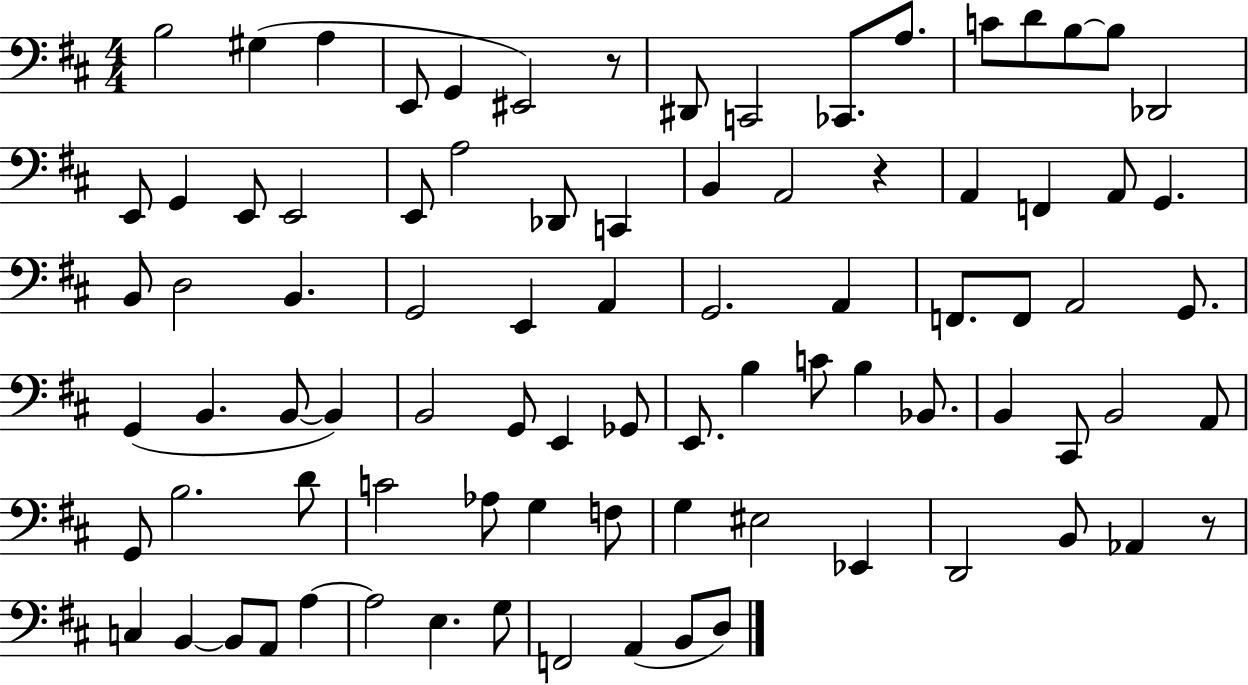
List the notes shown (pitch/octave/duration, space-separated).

B3/h G#3/q A3/q E2/e G2/q E#2/h R/e D#2/e C2/h Cb2/e. A3/e. C4/e D4/e B3/e B3/e Db2/h E2/e G2/q E2/e E2/h E2/e A3/h Db2/e C2/q B2/q A2/h R/q A2/q F2/q A2/e G2/q. B2/e D3/h B2/q. G2/h E2/q A2/q G2/h. A2/q F2/e. F2/e A2/h G2/e. G2/q B2/q. B2/e B2/q B2/h G2/e E2/q Gb2/e E2/e. B3/q C4/e B3/q Bb2/e. B2/q C#2/e B2/h A2/e G2/e B3/h. D4/e C4/h Ab3/e G3/q F3/e G3/q E#3/h Eb2/q D2/h B2/e Ab2/q R/e C3/q B2/q B2/e A2/e A3/q A3/h E3/q. G3/e F2/h A2/q B2/e D3/e